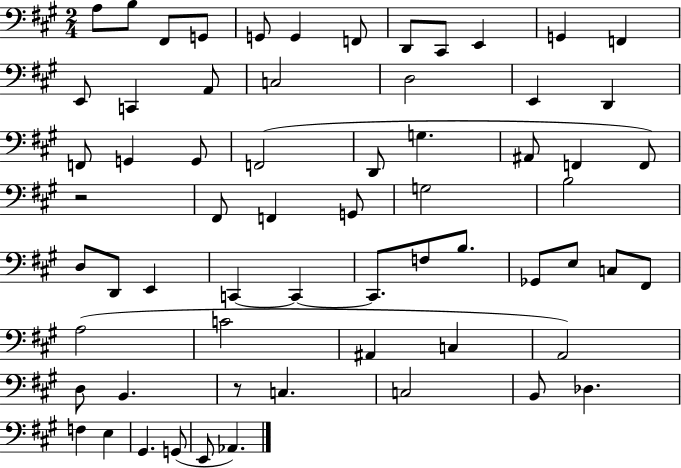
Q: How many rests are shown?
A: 2